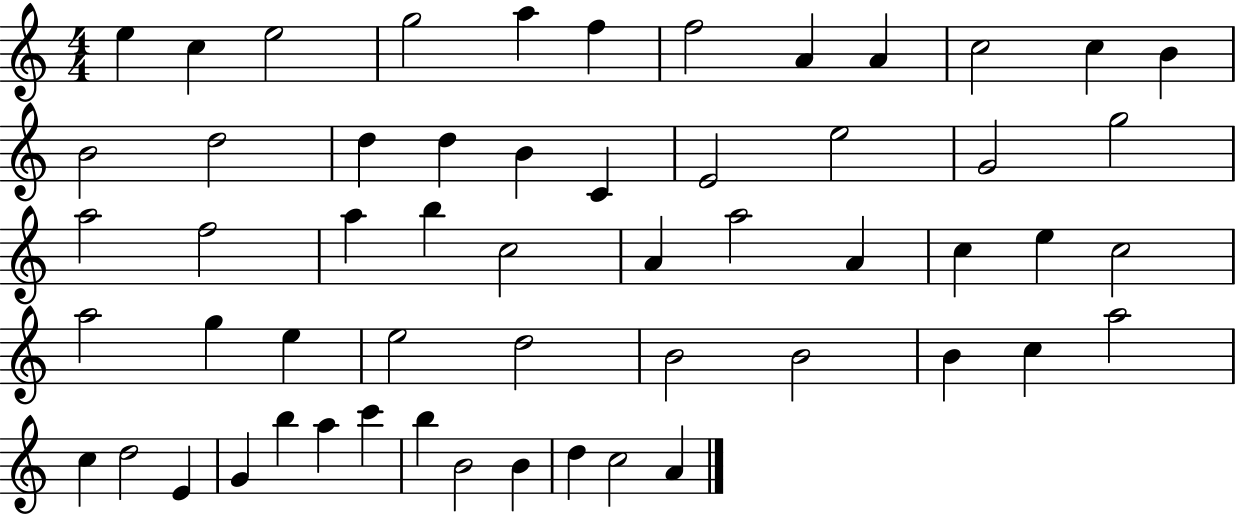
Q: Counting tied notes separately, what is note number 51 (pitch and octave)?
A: B5